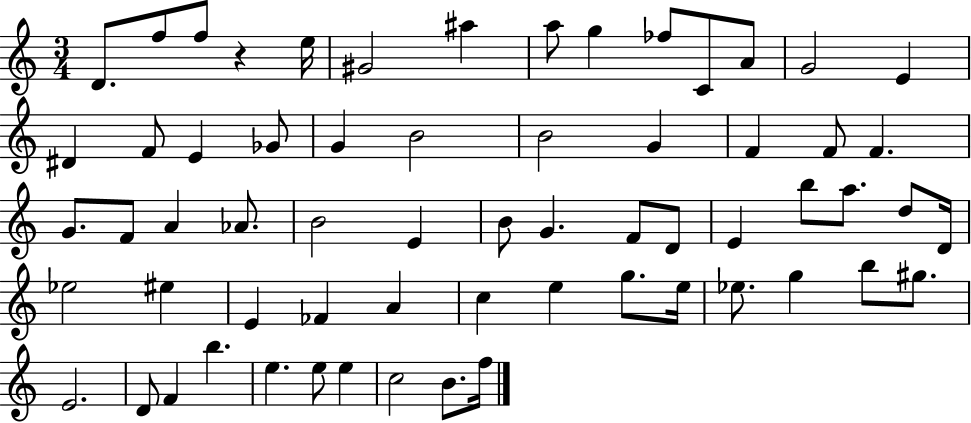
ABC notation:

X:1
T:
M:3/4
L:1/8
K:C
D3/2 f f z2 e/2 | ^G4 ^a2 | a g2 _f C A | G4 E2 |
^D2 F E2 _G | G2 B4 | B4 G2 | F2 F F3 |
G3/2 F A2 _A3/2 | B4 E2 | B G3 F D | E2 b a3/2 d D/2 |
_e4 ^e2 | E2 _F2 A2 | c2 e2 g3/2 e/2 | _e3/2 g2 b ^g3/2 |
E6 | D F2 b3 | e3 e e2 | c4 B3/2 f/2 |]